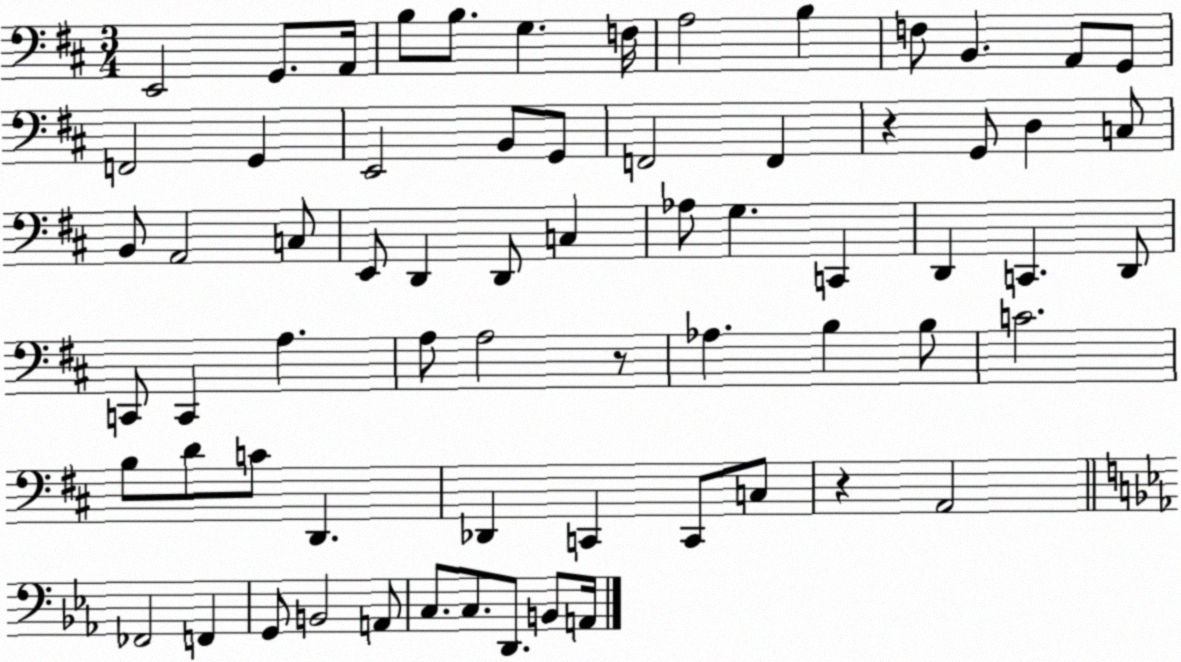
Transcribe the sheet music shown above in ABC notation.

X:1
T:
M:3/4
L:1/8
K:D clef=bass
E,,4 G,,3/2 A,,/2 | B, B,3/2 G,3 =F,/2 | A,4 B,2 | =F, B,,3 A,, G,, |
=F,,4 G,,2 | E,,4 B,, G,, | =F,,4 =F,,2 | z2 G,, D,2 =C, |
B,, A,,4 =C, | E,, D,,2 D,, =C,2 | _A, G,3 =C,,2 | D,,2 =C,,3 D,, |
=C,, =C,,2 A,3 | A, A,4 z | _A,3 B,2 B, | =C6 |
B, D =C D,,3 | _D,,2 =C,,2 =C,, =C, | z2 A,,4 ||
K:Eb clef=bass
_F,,4 =F,,2 | G,, =B,,4 =A,, | C,3/2 C,3/2 D,,3/2 =B,, =A,,/2 |]